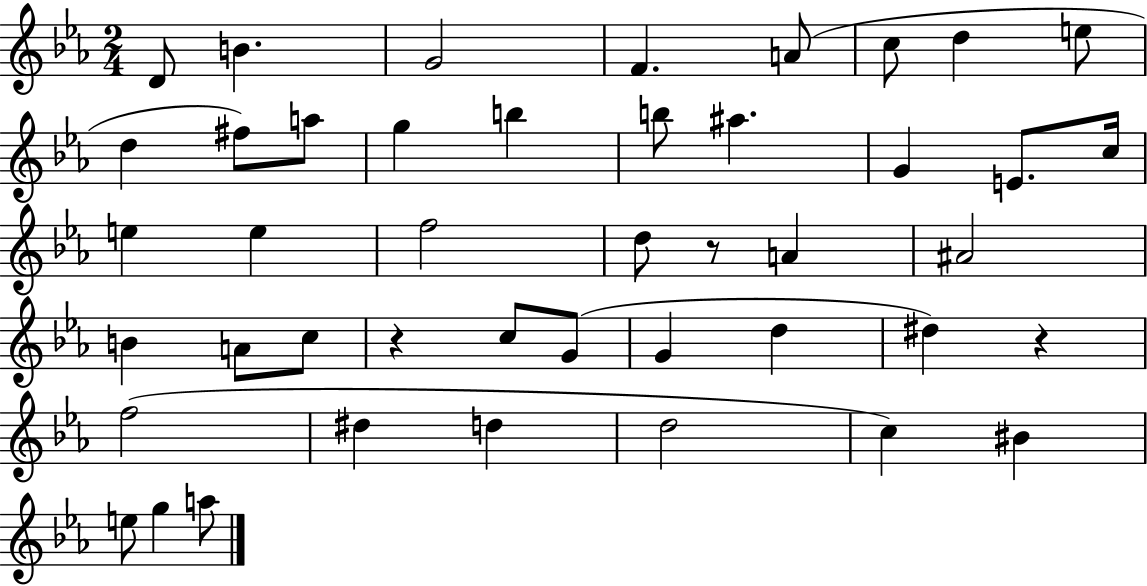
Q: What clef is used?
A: treble